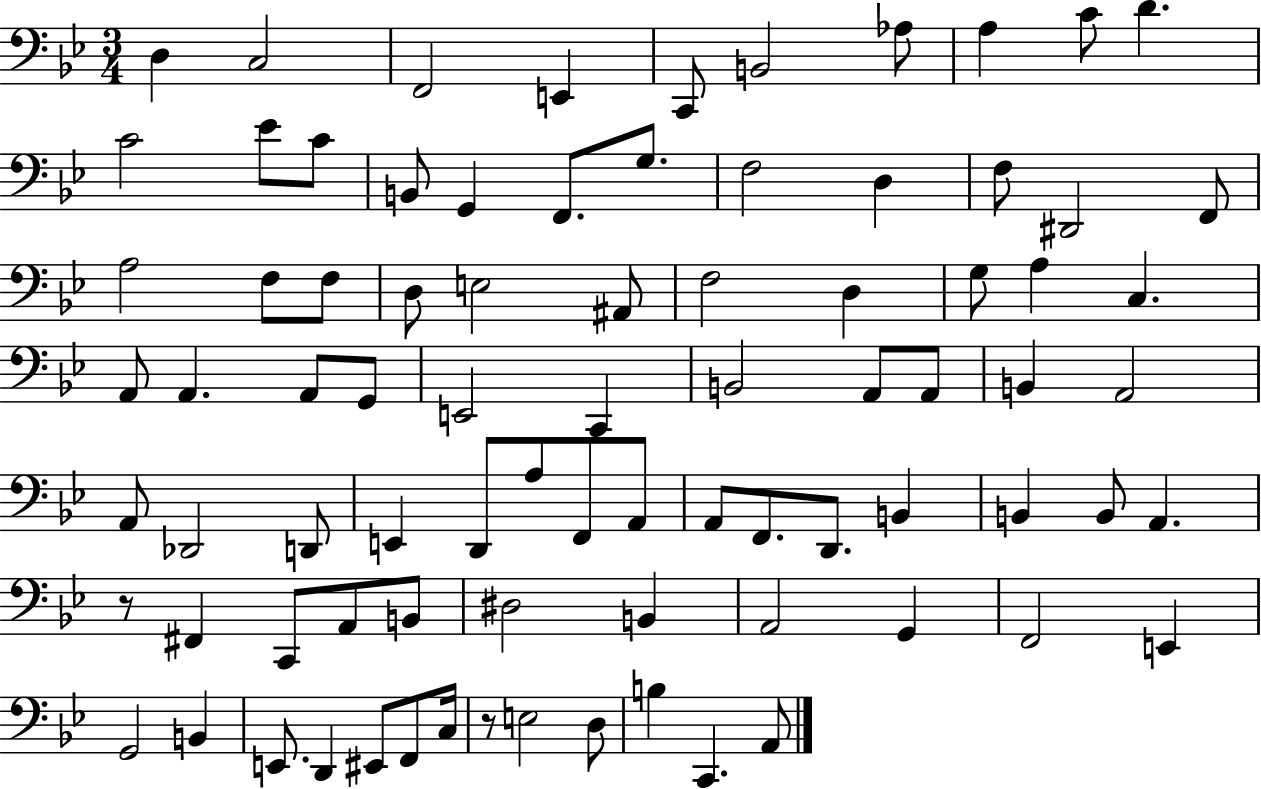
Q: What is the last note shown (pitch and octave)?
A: A2